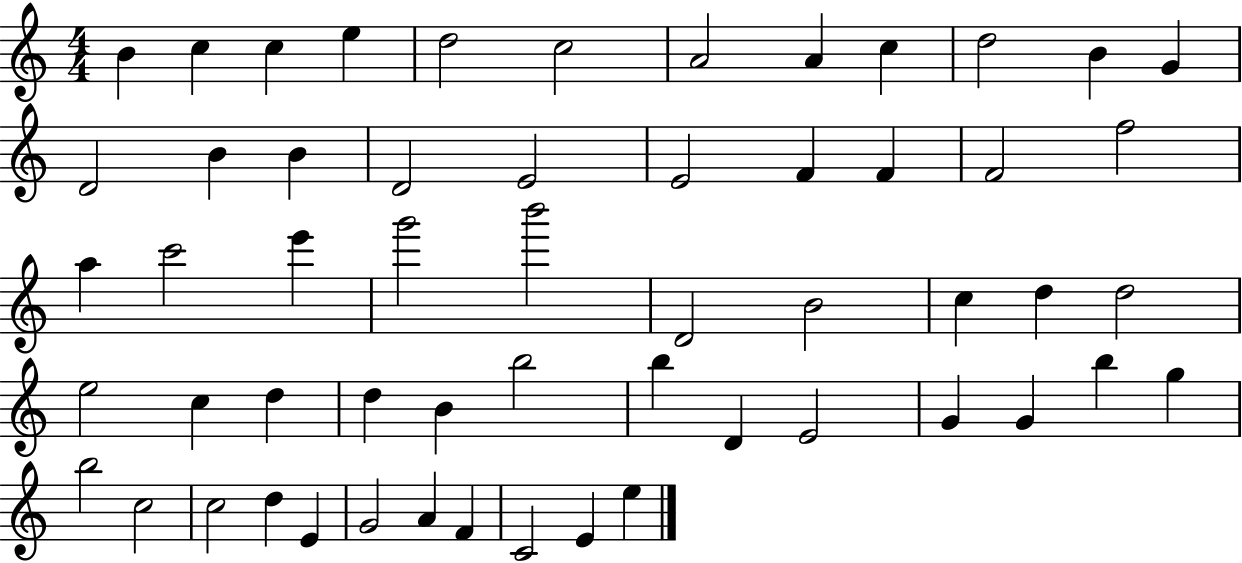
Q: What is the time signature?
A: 4/4